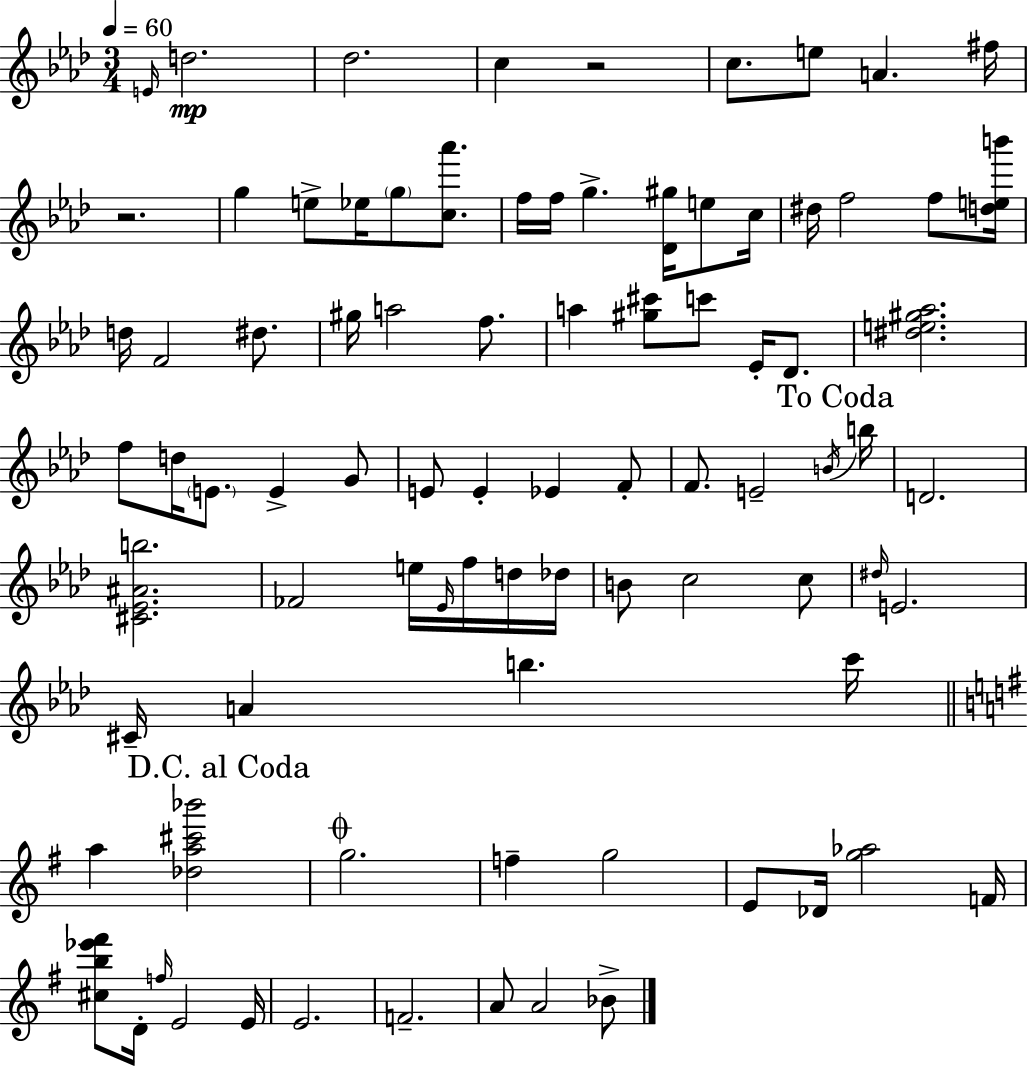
X:1
T:
M:3/4
L:1/8
Q:1/4=60
K:Ab
{=E/2} !mp!=d6 | d6 | c2 z4 | c3/2 =e =A3 ^f/2 |
z6 | g2 !accent!=e _e/2 g [ca']3/2 | f/2 f/2 !accent!g3 [D^g]/2 =e c/2 | ^d/2 f4 f [=d=e=b']/2 |
=d/2 F4 ^d3/2 | ^g/2 =a4 f3/2 | =a2 [^g^c'] =c' .E/2 D3/2 | [^d=e^ga]6 |
f =d/2 =E3/2 !accent!=E2 G | =E .=E2 _E2 .F | F3/2 !tenuto!=E4 {/=B/2} =b/2 "^To Coda"| =D6 |
[^CE^A=b]6 | _F4 =e/2 {_E/2} =f/2 =d/2 _d/2 | =B c4 c | {^d/2} =E6 |
!tenuto!^C/2 =A2 =b3 =c'/2 ||
K:Em
a2 [_da^c'_b']4 "^D.C. al Coda"| !coda!g6 | !tenuto!=f2 g4 | E _D/2 [g_a]4 =F/2 |
[^cb_e'f'] .D/2 {=f/2} =E4 =E/2 | E6 | !tenuto!=F6 | A A4 !accent!_B |]